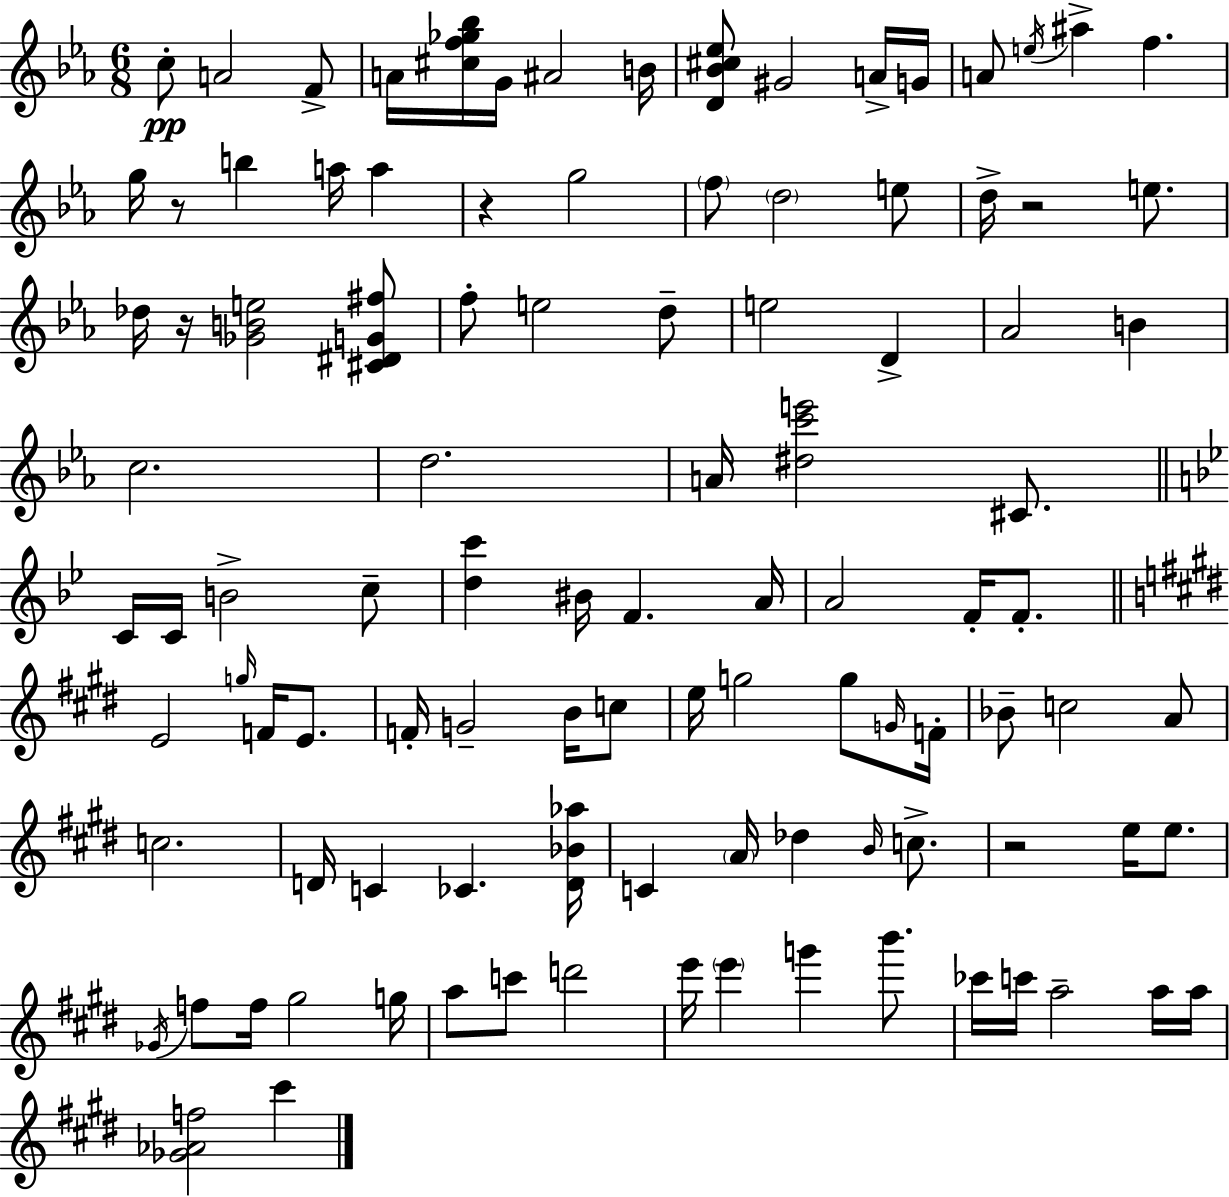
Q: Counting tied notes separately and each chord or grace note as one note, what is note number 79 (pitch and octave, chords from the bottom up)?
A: E5